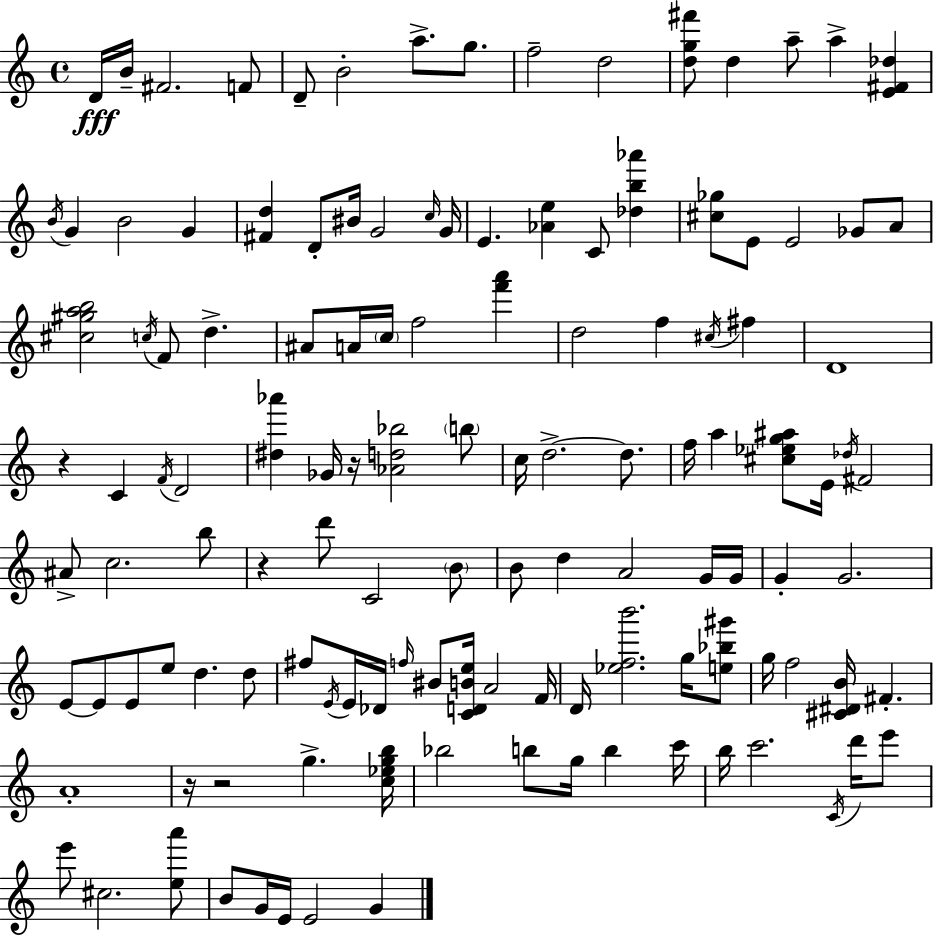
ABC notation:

X:1
T:
M:C
L:1/8
K:Am
!fff!D/2 !tenuto!B/2 ^F6 =F | !tenuto!D .B4 !accent!a3/2 g3/2 | !tenuto!f4 d4 | [dg^f'] d2 !tenuto!a !accent!a2 [E^F_d]2 |
{/B/2} G2 B4 G2 | [^Fd]2 .D ^B/2 G4 {c/2} G/2 | E3 [_Ae]2 C [_db_a']2 | [^c_g] E E4 _G A |
[^c^gab]4 {/=c/2} F !accent!d3 | ^A =A/2 c/2 f4 [f'=a']2 | d4 f2 {/^c/2} ^f2 | D8 |
z2 C2 {/F/2} D4 | [^d_a']2 _G/2 z/2 [_A=d_b]4 =b | c/2 !accent!d6- d3/2 | f/2 a2 [^c_eg^a] =E/2 {/_d/2} ^F4 |
!accent!^A c6 b | z2 d' C4 B | B d2 A4 G/2 G/2 | .G2 G6 |
E- E E e d3 d | ^f {/E/2} E/2 _D/2 {=f/2} ^B [C=D=Be]/2 A4 =F/2 | D/2 [_efb']6 g/2 [=e_b^g'] | g/2 f4 [^C^DB]/2 .^F3 |
.A8 | z/2 z4 !accent!g3 [c_egb]/2 | _b4 =b g/2 =b2 c'/2 | b/2 c'6 {/C/2} d'/2 e' |
e' ^c6 [ea'] | B G/2 E/2 E4 G2 |]